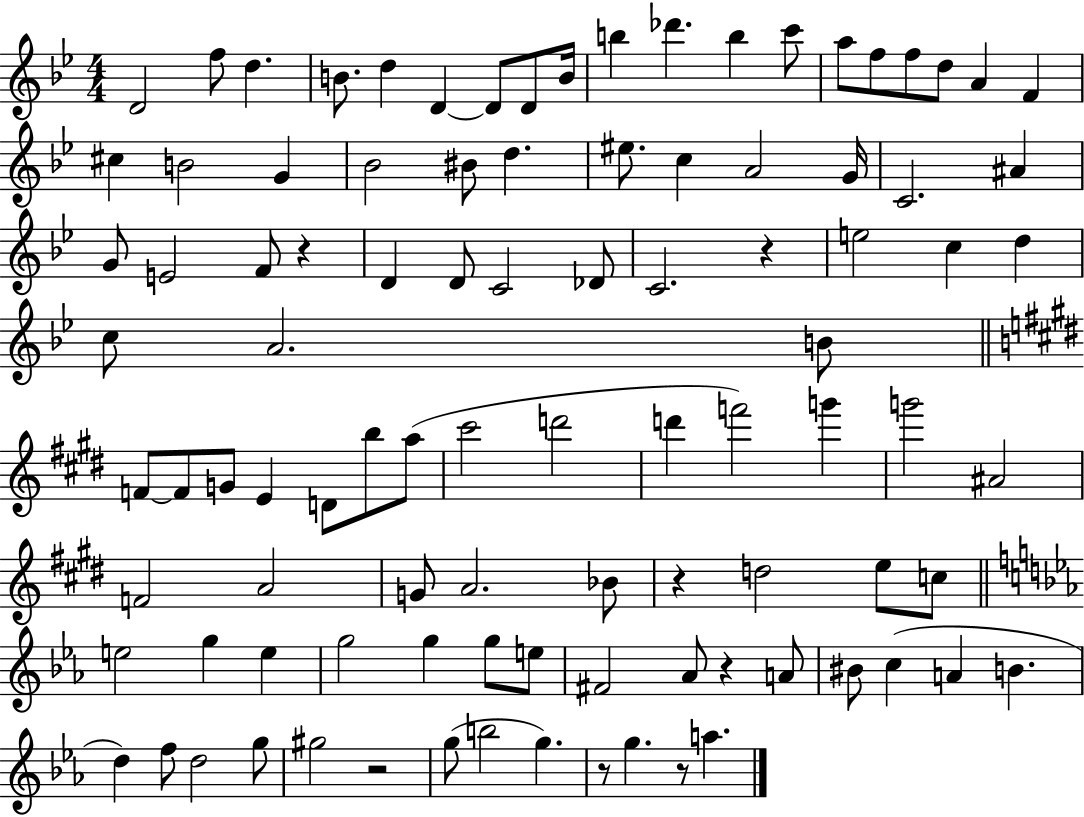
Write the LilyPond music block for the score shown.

{
  \clef treble
  \numericTimeSignature
  \time 4/4
  \key bes \major
  d'2 f''8 d''4. | b'8. d''4 d'4~ d'8 d'8 b'16 | b''4 des'''4. b''4 c'''8 | a''8 f''8 f''8 d''8 a'4 f'4 | \break cis''4 b'2 g'4 | bes'2 bis'8 d''4. | eis''8. c''4 a'2 g'16 | c'2. ais'4 | \break g'8 e'2 f'8 r4 | d'4 d'8 c'2 des'8 | c'2. r4 | e''2 c''4 d''4 | \break c''8 a'2. b'8 | \bar "||" \break \key e \major f'8~ f'8 g'8 e'4 d'8 b''8 a''8( | cis'''2 d'''2 | d'''4 f'''2) g'''4 | g'''2 ais'2 | \break f'2 a'2 | g'8 a'2. bes'8 | r4 d''2 e''8 c''8 | \bar "||" \break \key ees \major e''2 g''4 e''4 | g''2 g''4 g''8 e''8 | fis'2 aes'8 r4 a'8 | bis'8 c''4( a'4 b'4. | \break d''4) f''8 d''2 g''8 | gis''2 r2 | g''8( b''2 g''4.) | r8 g''4. r8 a''4. | \break \bar "|."
}